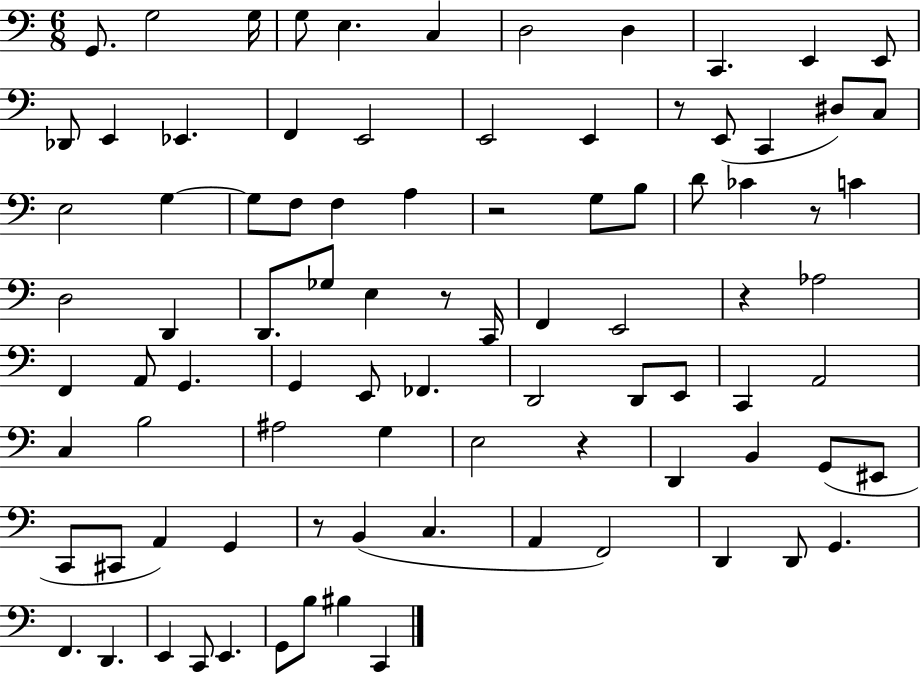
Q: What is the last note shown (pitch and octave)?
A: C2